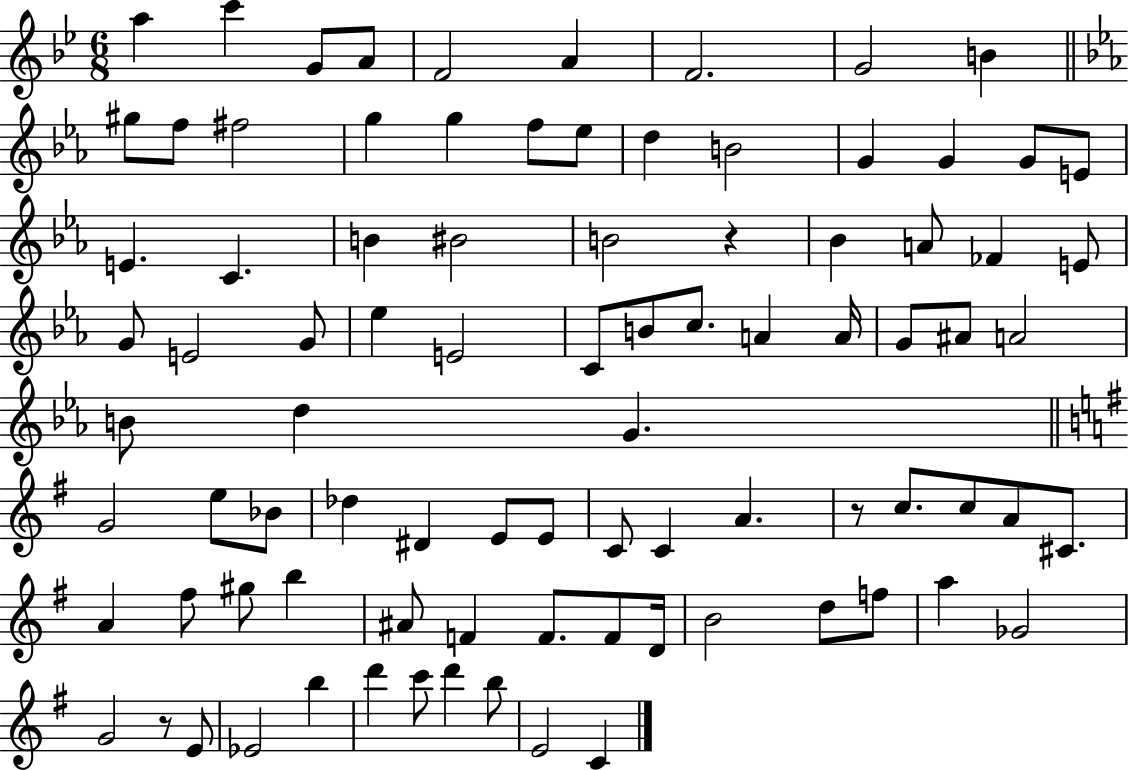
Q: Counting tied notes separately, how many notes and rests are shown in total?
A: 88